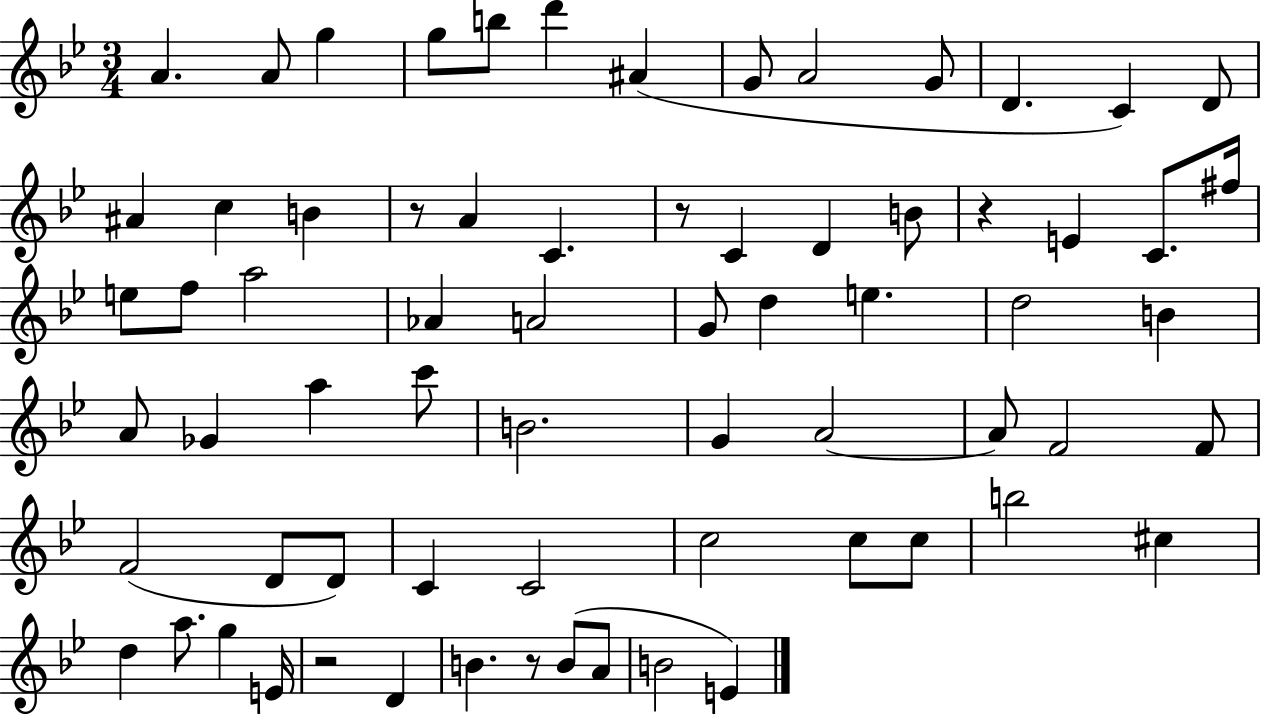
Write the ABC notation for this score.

X:1
T:
M:3/4
L:1/8
K:Bb
A3 A g2 | g =b d'2 (^A2 | G A4 G | D3 C2) D |
^A2 c2 =B2 | z A2 C3 | z C2 D2 =B | z2 =E2 C3/2 ^f/2 |
=e f a4 | _A2 =A4 | G d2 =e3 | d4 =B2 |
A _G2 a2 c' | =B6 | G2 A4- | A F4 F |
(F4 D D) | C2 C4 | c4 c c | =b4 ^c2 |
d2 a3/2 g2 =E/2 | z4 D2 | =B3 z (=B A | =B4 =E2) |]